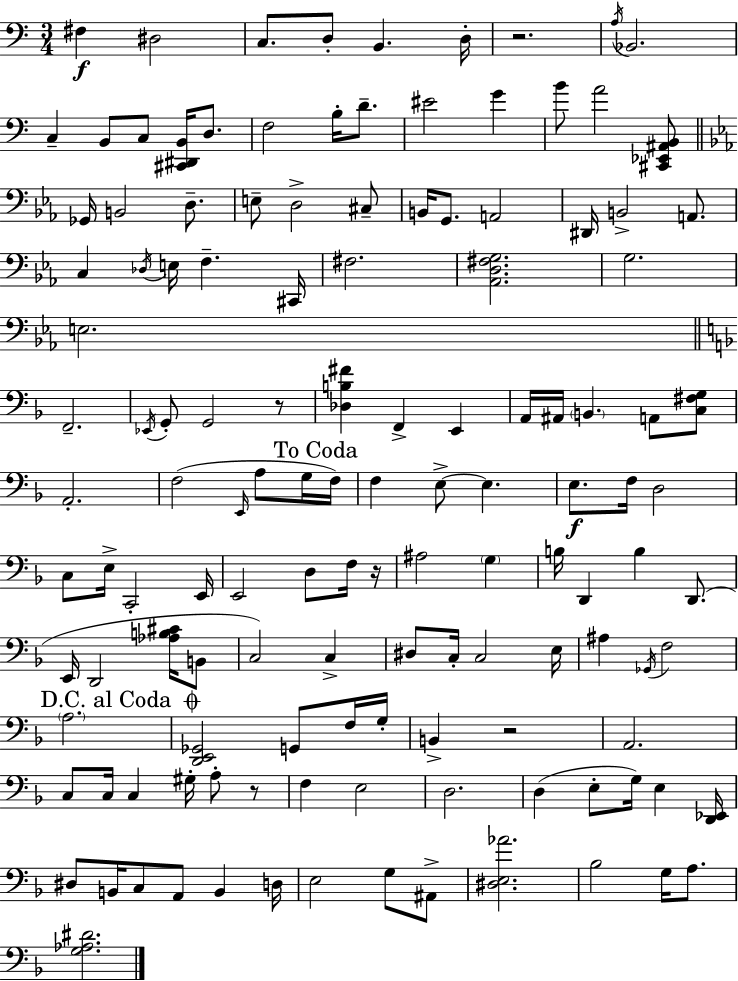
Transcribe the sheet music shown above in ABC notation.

X:1
T:
M:3/4
L:1/8
K:Am clef=bass
!f!^F,2 ^D,4 | C,3/2 .D, B,,3 .D,/2 | z6 | {/A,/2} _B,,6 |
!tenuto!C,2 B,, C, [^C,,^D,,B,,]/2 =D,3/2 | F,4 .B,/2 !tenuto!D3/2 | ^E4 G2 | B A4 [^C,,_E,,^A,,B,,] ||
K:Eb clef=bass
_G,,/2 =B,,4 !tenuto!D,3/2 | !tenuto!=E, !accent!D,4 !tenuto!^C, | =B,,/2 G,,3/2 =A,,4 | ^D,,/2 !accent!=B,,4 =A,,3/2 |
C,2 {/_D,/2} =E,/2 !tenuto!F,3 ^C,,/2 | ^F,6 | [A,,D,^F,G,]6 | G,6 |
=E,6 ||
K:F clef=bass
!tenuto!F,,6 | {/_E,,/2} .G,, G,,4 z | [_D,=B,^F]2 !accent!=F,,2 E,,2 | A,,/2 ^A,,/2 =B,,3 =A,, [C,^F,G,] |
.A,,6 | (F,4 {E,,/2} A, G,/2 F,/2) "^To Coda"| F,2 !accent!E,- E,3 | !f!E,3/2 F,/2 D,4 |
C, !accent!E,/2 .C,,4 E,,/2 | E,,4 D, F,/2 z/2 | ^A,4 G,2 | =B,/2 D,,2 =B,2 (D,,3/2 |
E,,/2 D,,4 [_A,=B,^C]/2 =B,, | C,4) !accent!C,2 | ^D, .C,/2 C,4 E,/2 | ^A,2 {/_G,,/2} F,4 |
A,6 "^D.C. al Coda"| !coda![D,,E,,_G,,]4 =G,, F,/2 .=G,/2 | !accent!=B,,2 z4 | A,,6 |
C, C,/2 C,2 .^G,/2 .A, z | F,2 E,4 | D,6 | (D,2 .E, G,/2) E,2 [D,,_E,,]/2 |
^D, =B,,/2 C, A,, =B,,2 =D,/2 | E,4 G, !accent!^A,, | [^D,E,_A]6 | B,4 G,/2 A,3/2 |
[G,_A,^D]6 |]